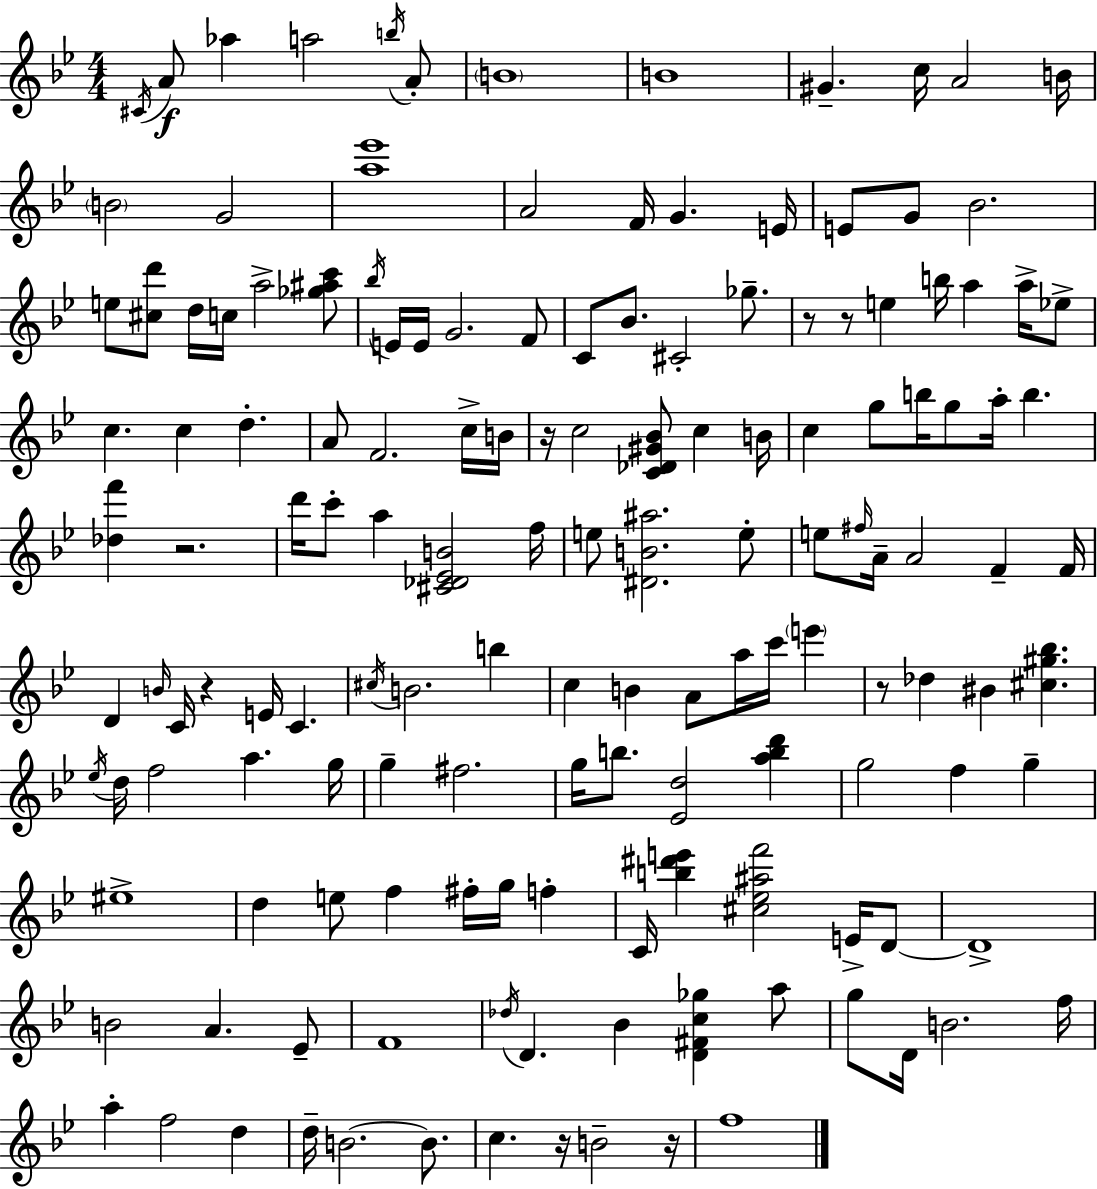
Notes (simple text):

{C#4/s} A4/e Ab5/q A5/h {B5/s} A4/e B4/w B4/w G#4/q. C5/s A4/h B4/s B4/h G4/h [A5,Eb6]/w A4/h F4/s G4/q. E4/s E4/e G4/e Bb4/h. E5/e [C#5,D6]/e D5/s C5/s A5/h [Gb5,A#5,C6]/e {Bb5/s} E4/s E4/s G4/h. F4/e C4/e Bb4/e. C#4/h Gb5/e. R/e R/e E5/q B5/s A5/q A5/s Eb5/e C5/q. C5/q D5/q. A4/e F4/h. C5/s B4/s R/s C5/h [C4,Db4,G#4,Bb4]/e C5/q B4/s C5/q G5/e B5/s G5/e A5/s B5/q. [Db5,F6]/q R/h. D6/s C6/e A5/q [C#4,Db4,Eb4,B4]/h F5/s E5/e [D#4,B4,A#5]/h. E5/e E5/e {F#5/s} A4/s A4/h F4/q F4/s D4/q {B4/s} C4/s R/q E4/s C4/q. {C#5/s} B4/h. B5/q C5/q B4/q A4/e A5/s C6/s E6/q R/e Db5/q B#4/q [C#5,G#5,Bb5]/q. {Eb5/s} D5/s F5/h A5/q. G5/s G5/q F#5/h. G5/s B5/e. [Eb4,D5]/h [A5,B5,D6]/q G5/h F5/q G5/q E#5/w D5/q E5/e F5/q F#5/s G5/s F5/q C4/s [B5,D#6,E6]/q [C#5,Eb5,A#5,F6]/h E4/s D4/e D4/w B4/h A4/q. Eb4/e F4/w {Db5/s} D4/q. Bb4/q [D4,F#4,C5,Gb5]/q A5/e G5/e D4/s B4/h. F5/s A5/q F5/h D5/q D5/s B4/h. B4/e. C5/q. R/s B4/h R/s F5/w